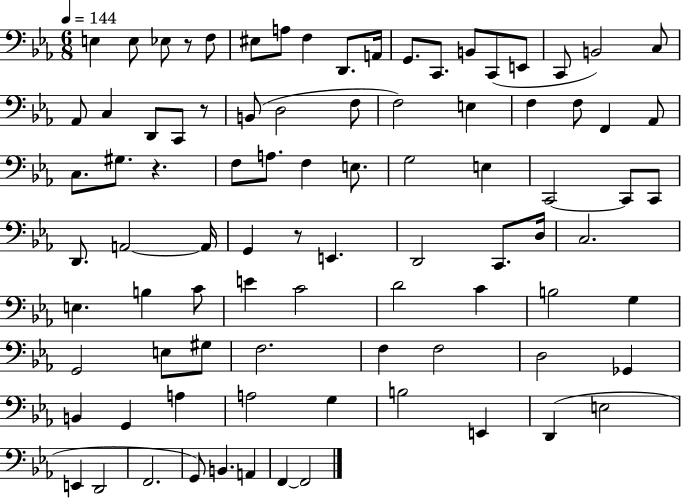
{
  \clef bass
  \numericTimeSignature
  \time 6/8
  \key ees \major
  \tempo 4 = 144
  e4 e8 ees8 r8 f8 | eis8 a8 f4 d,8. a,16 | g,8. c,8. b,8 c,8( e,8 | c,8 b,2) c8 | \break aes,8 c4 d,8 c,8 r8 | b,8( d2 f8 | f2) e4 | f4 f8 f,4 aes,8 | \break c8. gis8. r4. | f8 a8. f4 e8. | g2 e4 | c,2~ c,8 c,8 | \break d,8. a,2~ a,16 | g,4 r8 e,4. | d,2 c,8. d16 | c2. | \break e4. b4 c'8 | e'4 c'2 | d'2 c'4 | b2 g4 | \break g,2 e8 gis8 | f2. | f4 f2 | d2 ges,4 | \break b,4 g,4 a4 | a2 g4 | b2 e,4 | d,4( e2 | \break e,4 d,2 | f,2. | g,8) b,4. a,4 | f,4~ f,2 | \break \bar "|."
}